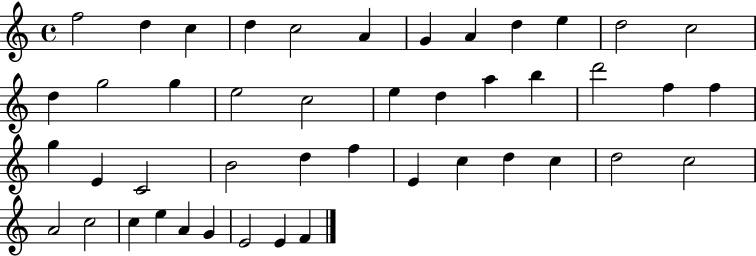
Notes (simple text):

F5/h D5/q C5/q D5/q C5/h A4/q G4/q A4/q D5/q E5/q D5/h C5/h D5/q G5/h G5/q E5/h C5/h E5/q D5/q A5/q B5/q D6/h F5/q F5/q G5/q E4/q C4/h B4/h D5/q F5/q E4/q C5/q D5/q C5/q D5/h C5/h A4/h C5/h C5/q E5/q A4/q G4/q E4/h E4/q F4/q